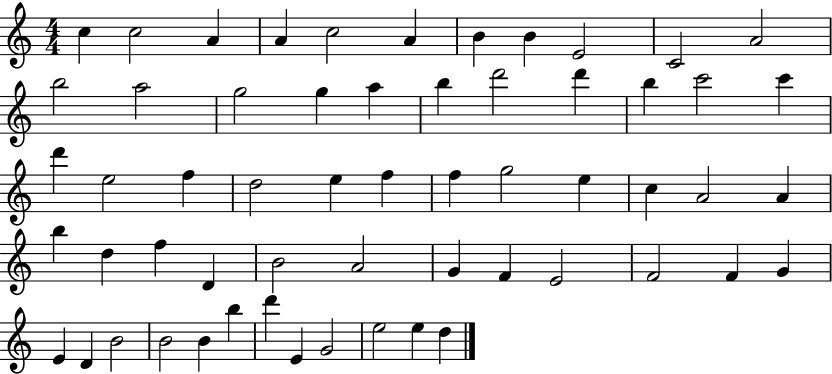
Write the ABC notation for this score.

X:1
T:
M:4/4
L:1/8
K:C
c2 c4 A2 | A2 c4 A2 | B2 B2 E4 | C4 A4 |
b4 a4 | g4 g2 a2 | b2 d'4 d'2 | b2 c'4 c'2 |
d'2 e4 f2 | d4 e2 f2 | f2 g4 e2 | c2 A4 A2 |
b2 d2 f2 D2 | B4 A4 | G2 F2 E4 | F4 F2 G2 |
E2 D2 B4 | B4 B2 b2 | d'2 E2 G4 | e4 e2 d2 |]